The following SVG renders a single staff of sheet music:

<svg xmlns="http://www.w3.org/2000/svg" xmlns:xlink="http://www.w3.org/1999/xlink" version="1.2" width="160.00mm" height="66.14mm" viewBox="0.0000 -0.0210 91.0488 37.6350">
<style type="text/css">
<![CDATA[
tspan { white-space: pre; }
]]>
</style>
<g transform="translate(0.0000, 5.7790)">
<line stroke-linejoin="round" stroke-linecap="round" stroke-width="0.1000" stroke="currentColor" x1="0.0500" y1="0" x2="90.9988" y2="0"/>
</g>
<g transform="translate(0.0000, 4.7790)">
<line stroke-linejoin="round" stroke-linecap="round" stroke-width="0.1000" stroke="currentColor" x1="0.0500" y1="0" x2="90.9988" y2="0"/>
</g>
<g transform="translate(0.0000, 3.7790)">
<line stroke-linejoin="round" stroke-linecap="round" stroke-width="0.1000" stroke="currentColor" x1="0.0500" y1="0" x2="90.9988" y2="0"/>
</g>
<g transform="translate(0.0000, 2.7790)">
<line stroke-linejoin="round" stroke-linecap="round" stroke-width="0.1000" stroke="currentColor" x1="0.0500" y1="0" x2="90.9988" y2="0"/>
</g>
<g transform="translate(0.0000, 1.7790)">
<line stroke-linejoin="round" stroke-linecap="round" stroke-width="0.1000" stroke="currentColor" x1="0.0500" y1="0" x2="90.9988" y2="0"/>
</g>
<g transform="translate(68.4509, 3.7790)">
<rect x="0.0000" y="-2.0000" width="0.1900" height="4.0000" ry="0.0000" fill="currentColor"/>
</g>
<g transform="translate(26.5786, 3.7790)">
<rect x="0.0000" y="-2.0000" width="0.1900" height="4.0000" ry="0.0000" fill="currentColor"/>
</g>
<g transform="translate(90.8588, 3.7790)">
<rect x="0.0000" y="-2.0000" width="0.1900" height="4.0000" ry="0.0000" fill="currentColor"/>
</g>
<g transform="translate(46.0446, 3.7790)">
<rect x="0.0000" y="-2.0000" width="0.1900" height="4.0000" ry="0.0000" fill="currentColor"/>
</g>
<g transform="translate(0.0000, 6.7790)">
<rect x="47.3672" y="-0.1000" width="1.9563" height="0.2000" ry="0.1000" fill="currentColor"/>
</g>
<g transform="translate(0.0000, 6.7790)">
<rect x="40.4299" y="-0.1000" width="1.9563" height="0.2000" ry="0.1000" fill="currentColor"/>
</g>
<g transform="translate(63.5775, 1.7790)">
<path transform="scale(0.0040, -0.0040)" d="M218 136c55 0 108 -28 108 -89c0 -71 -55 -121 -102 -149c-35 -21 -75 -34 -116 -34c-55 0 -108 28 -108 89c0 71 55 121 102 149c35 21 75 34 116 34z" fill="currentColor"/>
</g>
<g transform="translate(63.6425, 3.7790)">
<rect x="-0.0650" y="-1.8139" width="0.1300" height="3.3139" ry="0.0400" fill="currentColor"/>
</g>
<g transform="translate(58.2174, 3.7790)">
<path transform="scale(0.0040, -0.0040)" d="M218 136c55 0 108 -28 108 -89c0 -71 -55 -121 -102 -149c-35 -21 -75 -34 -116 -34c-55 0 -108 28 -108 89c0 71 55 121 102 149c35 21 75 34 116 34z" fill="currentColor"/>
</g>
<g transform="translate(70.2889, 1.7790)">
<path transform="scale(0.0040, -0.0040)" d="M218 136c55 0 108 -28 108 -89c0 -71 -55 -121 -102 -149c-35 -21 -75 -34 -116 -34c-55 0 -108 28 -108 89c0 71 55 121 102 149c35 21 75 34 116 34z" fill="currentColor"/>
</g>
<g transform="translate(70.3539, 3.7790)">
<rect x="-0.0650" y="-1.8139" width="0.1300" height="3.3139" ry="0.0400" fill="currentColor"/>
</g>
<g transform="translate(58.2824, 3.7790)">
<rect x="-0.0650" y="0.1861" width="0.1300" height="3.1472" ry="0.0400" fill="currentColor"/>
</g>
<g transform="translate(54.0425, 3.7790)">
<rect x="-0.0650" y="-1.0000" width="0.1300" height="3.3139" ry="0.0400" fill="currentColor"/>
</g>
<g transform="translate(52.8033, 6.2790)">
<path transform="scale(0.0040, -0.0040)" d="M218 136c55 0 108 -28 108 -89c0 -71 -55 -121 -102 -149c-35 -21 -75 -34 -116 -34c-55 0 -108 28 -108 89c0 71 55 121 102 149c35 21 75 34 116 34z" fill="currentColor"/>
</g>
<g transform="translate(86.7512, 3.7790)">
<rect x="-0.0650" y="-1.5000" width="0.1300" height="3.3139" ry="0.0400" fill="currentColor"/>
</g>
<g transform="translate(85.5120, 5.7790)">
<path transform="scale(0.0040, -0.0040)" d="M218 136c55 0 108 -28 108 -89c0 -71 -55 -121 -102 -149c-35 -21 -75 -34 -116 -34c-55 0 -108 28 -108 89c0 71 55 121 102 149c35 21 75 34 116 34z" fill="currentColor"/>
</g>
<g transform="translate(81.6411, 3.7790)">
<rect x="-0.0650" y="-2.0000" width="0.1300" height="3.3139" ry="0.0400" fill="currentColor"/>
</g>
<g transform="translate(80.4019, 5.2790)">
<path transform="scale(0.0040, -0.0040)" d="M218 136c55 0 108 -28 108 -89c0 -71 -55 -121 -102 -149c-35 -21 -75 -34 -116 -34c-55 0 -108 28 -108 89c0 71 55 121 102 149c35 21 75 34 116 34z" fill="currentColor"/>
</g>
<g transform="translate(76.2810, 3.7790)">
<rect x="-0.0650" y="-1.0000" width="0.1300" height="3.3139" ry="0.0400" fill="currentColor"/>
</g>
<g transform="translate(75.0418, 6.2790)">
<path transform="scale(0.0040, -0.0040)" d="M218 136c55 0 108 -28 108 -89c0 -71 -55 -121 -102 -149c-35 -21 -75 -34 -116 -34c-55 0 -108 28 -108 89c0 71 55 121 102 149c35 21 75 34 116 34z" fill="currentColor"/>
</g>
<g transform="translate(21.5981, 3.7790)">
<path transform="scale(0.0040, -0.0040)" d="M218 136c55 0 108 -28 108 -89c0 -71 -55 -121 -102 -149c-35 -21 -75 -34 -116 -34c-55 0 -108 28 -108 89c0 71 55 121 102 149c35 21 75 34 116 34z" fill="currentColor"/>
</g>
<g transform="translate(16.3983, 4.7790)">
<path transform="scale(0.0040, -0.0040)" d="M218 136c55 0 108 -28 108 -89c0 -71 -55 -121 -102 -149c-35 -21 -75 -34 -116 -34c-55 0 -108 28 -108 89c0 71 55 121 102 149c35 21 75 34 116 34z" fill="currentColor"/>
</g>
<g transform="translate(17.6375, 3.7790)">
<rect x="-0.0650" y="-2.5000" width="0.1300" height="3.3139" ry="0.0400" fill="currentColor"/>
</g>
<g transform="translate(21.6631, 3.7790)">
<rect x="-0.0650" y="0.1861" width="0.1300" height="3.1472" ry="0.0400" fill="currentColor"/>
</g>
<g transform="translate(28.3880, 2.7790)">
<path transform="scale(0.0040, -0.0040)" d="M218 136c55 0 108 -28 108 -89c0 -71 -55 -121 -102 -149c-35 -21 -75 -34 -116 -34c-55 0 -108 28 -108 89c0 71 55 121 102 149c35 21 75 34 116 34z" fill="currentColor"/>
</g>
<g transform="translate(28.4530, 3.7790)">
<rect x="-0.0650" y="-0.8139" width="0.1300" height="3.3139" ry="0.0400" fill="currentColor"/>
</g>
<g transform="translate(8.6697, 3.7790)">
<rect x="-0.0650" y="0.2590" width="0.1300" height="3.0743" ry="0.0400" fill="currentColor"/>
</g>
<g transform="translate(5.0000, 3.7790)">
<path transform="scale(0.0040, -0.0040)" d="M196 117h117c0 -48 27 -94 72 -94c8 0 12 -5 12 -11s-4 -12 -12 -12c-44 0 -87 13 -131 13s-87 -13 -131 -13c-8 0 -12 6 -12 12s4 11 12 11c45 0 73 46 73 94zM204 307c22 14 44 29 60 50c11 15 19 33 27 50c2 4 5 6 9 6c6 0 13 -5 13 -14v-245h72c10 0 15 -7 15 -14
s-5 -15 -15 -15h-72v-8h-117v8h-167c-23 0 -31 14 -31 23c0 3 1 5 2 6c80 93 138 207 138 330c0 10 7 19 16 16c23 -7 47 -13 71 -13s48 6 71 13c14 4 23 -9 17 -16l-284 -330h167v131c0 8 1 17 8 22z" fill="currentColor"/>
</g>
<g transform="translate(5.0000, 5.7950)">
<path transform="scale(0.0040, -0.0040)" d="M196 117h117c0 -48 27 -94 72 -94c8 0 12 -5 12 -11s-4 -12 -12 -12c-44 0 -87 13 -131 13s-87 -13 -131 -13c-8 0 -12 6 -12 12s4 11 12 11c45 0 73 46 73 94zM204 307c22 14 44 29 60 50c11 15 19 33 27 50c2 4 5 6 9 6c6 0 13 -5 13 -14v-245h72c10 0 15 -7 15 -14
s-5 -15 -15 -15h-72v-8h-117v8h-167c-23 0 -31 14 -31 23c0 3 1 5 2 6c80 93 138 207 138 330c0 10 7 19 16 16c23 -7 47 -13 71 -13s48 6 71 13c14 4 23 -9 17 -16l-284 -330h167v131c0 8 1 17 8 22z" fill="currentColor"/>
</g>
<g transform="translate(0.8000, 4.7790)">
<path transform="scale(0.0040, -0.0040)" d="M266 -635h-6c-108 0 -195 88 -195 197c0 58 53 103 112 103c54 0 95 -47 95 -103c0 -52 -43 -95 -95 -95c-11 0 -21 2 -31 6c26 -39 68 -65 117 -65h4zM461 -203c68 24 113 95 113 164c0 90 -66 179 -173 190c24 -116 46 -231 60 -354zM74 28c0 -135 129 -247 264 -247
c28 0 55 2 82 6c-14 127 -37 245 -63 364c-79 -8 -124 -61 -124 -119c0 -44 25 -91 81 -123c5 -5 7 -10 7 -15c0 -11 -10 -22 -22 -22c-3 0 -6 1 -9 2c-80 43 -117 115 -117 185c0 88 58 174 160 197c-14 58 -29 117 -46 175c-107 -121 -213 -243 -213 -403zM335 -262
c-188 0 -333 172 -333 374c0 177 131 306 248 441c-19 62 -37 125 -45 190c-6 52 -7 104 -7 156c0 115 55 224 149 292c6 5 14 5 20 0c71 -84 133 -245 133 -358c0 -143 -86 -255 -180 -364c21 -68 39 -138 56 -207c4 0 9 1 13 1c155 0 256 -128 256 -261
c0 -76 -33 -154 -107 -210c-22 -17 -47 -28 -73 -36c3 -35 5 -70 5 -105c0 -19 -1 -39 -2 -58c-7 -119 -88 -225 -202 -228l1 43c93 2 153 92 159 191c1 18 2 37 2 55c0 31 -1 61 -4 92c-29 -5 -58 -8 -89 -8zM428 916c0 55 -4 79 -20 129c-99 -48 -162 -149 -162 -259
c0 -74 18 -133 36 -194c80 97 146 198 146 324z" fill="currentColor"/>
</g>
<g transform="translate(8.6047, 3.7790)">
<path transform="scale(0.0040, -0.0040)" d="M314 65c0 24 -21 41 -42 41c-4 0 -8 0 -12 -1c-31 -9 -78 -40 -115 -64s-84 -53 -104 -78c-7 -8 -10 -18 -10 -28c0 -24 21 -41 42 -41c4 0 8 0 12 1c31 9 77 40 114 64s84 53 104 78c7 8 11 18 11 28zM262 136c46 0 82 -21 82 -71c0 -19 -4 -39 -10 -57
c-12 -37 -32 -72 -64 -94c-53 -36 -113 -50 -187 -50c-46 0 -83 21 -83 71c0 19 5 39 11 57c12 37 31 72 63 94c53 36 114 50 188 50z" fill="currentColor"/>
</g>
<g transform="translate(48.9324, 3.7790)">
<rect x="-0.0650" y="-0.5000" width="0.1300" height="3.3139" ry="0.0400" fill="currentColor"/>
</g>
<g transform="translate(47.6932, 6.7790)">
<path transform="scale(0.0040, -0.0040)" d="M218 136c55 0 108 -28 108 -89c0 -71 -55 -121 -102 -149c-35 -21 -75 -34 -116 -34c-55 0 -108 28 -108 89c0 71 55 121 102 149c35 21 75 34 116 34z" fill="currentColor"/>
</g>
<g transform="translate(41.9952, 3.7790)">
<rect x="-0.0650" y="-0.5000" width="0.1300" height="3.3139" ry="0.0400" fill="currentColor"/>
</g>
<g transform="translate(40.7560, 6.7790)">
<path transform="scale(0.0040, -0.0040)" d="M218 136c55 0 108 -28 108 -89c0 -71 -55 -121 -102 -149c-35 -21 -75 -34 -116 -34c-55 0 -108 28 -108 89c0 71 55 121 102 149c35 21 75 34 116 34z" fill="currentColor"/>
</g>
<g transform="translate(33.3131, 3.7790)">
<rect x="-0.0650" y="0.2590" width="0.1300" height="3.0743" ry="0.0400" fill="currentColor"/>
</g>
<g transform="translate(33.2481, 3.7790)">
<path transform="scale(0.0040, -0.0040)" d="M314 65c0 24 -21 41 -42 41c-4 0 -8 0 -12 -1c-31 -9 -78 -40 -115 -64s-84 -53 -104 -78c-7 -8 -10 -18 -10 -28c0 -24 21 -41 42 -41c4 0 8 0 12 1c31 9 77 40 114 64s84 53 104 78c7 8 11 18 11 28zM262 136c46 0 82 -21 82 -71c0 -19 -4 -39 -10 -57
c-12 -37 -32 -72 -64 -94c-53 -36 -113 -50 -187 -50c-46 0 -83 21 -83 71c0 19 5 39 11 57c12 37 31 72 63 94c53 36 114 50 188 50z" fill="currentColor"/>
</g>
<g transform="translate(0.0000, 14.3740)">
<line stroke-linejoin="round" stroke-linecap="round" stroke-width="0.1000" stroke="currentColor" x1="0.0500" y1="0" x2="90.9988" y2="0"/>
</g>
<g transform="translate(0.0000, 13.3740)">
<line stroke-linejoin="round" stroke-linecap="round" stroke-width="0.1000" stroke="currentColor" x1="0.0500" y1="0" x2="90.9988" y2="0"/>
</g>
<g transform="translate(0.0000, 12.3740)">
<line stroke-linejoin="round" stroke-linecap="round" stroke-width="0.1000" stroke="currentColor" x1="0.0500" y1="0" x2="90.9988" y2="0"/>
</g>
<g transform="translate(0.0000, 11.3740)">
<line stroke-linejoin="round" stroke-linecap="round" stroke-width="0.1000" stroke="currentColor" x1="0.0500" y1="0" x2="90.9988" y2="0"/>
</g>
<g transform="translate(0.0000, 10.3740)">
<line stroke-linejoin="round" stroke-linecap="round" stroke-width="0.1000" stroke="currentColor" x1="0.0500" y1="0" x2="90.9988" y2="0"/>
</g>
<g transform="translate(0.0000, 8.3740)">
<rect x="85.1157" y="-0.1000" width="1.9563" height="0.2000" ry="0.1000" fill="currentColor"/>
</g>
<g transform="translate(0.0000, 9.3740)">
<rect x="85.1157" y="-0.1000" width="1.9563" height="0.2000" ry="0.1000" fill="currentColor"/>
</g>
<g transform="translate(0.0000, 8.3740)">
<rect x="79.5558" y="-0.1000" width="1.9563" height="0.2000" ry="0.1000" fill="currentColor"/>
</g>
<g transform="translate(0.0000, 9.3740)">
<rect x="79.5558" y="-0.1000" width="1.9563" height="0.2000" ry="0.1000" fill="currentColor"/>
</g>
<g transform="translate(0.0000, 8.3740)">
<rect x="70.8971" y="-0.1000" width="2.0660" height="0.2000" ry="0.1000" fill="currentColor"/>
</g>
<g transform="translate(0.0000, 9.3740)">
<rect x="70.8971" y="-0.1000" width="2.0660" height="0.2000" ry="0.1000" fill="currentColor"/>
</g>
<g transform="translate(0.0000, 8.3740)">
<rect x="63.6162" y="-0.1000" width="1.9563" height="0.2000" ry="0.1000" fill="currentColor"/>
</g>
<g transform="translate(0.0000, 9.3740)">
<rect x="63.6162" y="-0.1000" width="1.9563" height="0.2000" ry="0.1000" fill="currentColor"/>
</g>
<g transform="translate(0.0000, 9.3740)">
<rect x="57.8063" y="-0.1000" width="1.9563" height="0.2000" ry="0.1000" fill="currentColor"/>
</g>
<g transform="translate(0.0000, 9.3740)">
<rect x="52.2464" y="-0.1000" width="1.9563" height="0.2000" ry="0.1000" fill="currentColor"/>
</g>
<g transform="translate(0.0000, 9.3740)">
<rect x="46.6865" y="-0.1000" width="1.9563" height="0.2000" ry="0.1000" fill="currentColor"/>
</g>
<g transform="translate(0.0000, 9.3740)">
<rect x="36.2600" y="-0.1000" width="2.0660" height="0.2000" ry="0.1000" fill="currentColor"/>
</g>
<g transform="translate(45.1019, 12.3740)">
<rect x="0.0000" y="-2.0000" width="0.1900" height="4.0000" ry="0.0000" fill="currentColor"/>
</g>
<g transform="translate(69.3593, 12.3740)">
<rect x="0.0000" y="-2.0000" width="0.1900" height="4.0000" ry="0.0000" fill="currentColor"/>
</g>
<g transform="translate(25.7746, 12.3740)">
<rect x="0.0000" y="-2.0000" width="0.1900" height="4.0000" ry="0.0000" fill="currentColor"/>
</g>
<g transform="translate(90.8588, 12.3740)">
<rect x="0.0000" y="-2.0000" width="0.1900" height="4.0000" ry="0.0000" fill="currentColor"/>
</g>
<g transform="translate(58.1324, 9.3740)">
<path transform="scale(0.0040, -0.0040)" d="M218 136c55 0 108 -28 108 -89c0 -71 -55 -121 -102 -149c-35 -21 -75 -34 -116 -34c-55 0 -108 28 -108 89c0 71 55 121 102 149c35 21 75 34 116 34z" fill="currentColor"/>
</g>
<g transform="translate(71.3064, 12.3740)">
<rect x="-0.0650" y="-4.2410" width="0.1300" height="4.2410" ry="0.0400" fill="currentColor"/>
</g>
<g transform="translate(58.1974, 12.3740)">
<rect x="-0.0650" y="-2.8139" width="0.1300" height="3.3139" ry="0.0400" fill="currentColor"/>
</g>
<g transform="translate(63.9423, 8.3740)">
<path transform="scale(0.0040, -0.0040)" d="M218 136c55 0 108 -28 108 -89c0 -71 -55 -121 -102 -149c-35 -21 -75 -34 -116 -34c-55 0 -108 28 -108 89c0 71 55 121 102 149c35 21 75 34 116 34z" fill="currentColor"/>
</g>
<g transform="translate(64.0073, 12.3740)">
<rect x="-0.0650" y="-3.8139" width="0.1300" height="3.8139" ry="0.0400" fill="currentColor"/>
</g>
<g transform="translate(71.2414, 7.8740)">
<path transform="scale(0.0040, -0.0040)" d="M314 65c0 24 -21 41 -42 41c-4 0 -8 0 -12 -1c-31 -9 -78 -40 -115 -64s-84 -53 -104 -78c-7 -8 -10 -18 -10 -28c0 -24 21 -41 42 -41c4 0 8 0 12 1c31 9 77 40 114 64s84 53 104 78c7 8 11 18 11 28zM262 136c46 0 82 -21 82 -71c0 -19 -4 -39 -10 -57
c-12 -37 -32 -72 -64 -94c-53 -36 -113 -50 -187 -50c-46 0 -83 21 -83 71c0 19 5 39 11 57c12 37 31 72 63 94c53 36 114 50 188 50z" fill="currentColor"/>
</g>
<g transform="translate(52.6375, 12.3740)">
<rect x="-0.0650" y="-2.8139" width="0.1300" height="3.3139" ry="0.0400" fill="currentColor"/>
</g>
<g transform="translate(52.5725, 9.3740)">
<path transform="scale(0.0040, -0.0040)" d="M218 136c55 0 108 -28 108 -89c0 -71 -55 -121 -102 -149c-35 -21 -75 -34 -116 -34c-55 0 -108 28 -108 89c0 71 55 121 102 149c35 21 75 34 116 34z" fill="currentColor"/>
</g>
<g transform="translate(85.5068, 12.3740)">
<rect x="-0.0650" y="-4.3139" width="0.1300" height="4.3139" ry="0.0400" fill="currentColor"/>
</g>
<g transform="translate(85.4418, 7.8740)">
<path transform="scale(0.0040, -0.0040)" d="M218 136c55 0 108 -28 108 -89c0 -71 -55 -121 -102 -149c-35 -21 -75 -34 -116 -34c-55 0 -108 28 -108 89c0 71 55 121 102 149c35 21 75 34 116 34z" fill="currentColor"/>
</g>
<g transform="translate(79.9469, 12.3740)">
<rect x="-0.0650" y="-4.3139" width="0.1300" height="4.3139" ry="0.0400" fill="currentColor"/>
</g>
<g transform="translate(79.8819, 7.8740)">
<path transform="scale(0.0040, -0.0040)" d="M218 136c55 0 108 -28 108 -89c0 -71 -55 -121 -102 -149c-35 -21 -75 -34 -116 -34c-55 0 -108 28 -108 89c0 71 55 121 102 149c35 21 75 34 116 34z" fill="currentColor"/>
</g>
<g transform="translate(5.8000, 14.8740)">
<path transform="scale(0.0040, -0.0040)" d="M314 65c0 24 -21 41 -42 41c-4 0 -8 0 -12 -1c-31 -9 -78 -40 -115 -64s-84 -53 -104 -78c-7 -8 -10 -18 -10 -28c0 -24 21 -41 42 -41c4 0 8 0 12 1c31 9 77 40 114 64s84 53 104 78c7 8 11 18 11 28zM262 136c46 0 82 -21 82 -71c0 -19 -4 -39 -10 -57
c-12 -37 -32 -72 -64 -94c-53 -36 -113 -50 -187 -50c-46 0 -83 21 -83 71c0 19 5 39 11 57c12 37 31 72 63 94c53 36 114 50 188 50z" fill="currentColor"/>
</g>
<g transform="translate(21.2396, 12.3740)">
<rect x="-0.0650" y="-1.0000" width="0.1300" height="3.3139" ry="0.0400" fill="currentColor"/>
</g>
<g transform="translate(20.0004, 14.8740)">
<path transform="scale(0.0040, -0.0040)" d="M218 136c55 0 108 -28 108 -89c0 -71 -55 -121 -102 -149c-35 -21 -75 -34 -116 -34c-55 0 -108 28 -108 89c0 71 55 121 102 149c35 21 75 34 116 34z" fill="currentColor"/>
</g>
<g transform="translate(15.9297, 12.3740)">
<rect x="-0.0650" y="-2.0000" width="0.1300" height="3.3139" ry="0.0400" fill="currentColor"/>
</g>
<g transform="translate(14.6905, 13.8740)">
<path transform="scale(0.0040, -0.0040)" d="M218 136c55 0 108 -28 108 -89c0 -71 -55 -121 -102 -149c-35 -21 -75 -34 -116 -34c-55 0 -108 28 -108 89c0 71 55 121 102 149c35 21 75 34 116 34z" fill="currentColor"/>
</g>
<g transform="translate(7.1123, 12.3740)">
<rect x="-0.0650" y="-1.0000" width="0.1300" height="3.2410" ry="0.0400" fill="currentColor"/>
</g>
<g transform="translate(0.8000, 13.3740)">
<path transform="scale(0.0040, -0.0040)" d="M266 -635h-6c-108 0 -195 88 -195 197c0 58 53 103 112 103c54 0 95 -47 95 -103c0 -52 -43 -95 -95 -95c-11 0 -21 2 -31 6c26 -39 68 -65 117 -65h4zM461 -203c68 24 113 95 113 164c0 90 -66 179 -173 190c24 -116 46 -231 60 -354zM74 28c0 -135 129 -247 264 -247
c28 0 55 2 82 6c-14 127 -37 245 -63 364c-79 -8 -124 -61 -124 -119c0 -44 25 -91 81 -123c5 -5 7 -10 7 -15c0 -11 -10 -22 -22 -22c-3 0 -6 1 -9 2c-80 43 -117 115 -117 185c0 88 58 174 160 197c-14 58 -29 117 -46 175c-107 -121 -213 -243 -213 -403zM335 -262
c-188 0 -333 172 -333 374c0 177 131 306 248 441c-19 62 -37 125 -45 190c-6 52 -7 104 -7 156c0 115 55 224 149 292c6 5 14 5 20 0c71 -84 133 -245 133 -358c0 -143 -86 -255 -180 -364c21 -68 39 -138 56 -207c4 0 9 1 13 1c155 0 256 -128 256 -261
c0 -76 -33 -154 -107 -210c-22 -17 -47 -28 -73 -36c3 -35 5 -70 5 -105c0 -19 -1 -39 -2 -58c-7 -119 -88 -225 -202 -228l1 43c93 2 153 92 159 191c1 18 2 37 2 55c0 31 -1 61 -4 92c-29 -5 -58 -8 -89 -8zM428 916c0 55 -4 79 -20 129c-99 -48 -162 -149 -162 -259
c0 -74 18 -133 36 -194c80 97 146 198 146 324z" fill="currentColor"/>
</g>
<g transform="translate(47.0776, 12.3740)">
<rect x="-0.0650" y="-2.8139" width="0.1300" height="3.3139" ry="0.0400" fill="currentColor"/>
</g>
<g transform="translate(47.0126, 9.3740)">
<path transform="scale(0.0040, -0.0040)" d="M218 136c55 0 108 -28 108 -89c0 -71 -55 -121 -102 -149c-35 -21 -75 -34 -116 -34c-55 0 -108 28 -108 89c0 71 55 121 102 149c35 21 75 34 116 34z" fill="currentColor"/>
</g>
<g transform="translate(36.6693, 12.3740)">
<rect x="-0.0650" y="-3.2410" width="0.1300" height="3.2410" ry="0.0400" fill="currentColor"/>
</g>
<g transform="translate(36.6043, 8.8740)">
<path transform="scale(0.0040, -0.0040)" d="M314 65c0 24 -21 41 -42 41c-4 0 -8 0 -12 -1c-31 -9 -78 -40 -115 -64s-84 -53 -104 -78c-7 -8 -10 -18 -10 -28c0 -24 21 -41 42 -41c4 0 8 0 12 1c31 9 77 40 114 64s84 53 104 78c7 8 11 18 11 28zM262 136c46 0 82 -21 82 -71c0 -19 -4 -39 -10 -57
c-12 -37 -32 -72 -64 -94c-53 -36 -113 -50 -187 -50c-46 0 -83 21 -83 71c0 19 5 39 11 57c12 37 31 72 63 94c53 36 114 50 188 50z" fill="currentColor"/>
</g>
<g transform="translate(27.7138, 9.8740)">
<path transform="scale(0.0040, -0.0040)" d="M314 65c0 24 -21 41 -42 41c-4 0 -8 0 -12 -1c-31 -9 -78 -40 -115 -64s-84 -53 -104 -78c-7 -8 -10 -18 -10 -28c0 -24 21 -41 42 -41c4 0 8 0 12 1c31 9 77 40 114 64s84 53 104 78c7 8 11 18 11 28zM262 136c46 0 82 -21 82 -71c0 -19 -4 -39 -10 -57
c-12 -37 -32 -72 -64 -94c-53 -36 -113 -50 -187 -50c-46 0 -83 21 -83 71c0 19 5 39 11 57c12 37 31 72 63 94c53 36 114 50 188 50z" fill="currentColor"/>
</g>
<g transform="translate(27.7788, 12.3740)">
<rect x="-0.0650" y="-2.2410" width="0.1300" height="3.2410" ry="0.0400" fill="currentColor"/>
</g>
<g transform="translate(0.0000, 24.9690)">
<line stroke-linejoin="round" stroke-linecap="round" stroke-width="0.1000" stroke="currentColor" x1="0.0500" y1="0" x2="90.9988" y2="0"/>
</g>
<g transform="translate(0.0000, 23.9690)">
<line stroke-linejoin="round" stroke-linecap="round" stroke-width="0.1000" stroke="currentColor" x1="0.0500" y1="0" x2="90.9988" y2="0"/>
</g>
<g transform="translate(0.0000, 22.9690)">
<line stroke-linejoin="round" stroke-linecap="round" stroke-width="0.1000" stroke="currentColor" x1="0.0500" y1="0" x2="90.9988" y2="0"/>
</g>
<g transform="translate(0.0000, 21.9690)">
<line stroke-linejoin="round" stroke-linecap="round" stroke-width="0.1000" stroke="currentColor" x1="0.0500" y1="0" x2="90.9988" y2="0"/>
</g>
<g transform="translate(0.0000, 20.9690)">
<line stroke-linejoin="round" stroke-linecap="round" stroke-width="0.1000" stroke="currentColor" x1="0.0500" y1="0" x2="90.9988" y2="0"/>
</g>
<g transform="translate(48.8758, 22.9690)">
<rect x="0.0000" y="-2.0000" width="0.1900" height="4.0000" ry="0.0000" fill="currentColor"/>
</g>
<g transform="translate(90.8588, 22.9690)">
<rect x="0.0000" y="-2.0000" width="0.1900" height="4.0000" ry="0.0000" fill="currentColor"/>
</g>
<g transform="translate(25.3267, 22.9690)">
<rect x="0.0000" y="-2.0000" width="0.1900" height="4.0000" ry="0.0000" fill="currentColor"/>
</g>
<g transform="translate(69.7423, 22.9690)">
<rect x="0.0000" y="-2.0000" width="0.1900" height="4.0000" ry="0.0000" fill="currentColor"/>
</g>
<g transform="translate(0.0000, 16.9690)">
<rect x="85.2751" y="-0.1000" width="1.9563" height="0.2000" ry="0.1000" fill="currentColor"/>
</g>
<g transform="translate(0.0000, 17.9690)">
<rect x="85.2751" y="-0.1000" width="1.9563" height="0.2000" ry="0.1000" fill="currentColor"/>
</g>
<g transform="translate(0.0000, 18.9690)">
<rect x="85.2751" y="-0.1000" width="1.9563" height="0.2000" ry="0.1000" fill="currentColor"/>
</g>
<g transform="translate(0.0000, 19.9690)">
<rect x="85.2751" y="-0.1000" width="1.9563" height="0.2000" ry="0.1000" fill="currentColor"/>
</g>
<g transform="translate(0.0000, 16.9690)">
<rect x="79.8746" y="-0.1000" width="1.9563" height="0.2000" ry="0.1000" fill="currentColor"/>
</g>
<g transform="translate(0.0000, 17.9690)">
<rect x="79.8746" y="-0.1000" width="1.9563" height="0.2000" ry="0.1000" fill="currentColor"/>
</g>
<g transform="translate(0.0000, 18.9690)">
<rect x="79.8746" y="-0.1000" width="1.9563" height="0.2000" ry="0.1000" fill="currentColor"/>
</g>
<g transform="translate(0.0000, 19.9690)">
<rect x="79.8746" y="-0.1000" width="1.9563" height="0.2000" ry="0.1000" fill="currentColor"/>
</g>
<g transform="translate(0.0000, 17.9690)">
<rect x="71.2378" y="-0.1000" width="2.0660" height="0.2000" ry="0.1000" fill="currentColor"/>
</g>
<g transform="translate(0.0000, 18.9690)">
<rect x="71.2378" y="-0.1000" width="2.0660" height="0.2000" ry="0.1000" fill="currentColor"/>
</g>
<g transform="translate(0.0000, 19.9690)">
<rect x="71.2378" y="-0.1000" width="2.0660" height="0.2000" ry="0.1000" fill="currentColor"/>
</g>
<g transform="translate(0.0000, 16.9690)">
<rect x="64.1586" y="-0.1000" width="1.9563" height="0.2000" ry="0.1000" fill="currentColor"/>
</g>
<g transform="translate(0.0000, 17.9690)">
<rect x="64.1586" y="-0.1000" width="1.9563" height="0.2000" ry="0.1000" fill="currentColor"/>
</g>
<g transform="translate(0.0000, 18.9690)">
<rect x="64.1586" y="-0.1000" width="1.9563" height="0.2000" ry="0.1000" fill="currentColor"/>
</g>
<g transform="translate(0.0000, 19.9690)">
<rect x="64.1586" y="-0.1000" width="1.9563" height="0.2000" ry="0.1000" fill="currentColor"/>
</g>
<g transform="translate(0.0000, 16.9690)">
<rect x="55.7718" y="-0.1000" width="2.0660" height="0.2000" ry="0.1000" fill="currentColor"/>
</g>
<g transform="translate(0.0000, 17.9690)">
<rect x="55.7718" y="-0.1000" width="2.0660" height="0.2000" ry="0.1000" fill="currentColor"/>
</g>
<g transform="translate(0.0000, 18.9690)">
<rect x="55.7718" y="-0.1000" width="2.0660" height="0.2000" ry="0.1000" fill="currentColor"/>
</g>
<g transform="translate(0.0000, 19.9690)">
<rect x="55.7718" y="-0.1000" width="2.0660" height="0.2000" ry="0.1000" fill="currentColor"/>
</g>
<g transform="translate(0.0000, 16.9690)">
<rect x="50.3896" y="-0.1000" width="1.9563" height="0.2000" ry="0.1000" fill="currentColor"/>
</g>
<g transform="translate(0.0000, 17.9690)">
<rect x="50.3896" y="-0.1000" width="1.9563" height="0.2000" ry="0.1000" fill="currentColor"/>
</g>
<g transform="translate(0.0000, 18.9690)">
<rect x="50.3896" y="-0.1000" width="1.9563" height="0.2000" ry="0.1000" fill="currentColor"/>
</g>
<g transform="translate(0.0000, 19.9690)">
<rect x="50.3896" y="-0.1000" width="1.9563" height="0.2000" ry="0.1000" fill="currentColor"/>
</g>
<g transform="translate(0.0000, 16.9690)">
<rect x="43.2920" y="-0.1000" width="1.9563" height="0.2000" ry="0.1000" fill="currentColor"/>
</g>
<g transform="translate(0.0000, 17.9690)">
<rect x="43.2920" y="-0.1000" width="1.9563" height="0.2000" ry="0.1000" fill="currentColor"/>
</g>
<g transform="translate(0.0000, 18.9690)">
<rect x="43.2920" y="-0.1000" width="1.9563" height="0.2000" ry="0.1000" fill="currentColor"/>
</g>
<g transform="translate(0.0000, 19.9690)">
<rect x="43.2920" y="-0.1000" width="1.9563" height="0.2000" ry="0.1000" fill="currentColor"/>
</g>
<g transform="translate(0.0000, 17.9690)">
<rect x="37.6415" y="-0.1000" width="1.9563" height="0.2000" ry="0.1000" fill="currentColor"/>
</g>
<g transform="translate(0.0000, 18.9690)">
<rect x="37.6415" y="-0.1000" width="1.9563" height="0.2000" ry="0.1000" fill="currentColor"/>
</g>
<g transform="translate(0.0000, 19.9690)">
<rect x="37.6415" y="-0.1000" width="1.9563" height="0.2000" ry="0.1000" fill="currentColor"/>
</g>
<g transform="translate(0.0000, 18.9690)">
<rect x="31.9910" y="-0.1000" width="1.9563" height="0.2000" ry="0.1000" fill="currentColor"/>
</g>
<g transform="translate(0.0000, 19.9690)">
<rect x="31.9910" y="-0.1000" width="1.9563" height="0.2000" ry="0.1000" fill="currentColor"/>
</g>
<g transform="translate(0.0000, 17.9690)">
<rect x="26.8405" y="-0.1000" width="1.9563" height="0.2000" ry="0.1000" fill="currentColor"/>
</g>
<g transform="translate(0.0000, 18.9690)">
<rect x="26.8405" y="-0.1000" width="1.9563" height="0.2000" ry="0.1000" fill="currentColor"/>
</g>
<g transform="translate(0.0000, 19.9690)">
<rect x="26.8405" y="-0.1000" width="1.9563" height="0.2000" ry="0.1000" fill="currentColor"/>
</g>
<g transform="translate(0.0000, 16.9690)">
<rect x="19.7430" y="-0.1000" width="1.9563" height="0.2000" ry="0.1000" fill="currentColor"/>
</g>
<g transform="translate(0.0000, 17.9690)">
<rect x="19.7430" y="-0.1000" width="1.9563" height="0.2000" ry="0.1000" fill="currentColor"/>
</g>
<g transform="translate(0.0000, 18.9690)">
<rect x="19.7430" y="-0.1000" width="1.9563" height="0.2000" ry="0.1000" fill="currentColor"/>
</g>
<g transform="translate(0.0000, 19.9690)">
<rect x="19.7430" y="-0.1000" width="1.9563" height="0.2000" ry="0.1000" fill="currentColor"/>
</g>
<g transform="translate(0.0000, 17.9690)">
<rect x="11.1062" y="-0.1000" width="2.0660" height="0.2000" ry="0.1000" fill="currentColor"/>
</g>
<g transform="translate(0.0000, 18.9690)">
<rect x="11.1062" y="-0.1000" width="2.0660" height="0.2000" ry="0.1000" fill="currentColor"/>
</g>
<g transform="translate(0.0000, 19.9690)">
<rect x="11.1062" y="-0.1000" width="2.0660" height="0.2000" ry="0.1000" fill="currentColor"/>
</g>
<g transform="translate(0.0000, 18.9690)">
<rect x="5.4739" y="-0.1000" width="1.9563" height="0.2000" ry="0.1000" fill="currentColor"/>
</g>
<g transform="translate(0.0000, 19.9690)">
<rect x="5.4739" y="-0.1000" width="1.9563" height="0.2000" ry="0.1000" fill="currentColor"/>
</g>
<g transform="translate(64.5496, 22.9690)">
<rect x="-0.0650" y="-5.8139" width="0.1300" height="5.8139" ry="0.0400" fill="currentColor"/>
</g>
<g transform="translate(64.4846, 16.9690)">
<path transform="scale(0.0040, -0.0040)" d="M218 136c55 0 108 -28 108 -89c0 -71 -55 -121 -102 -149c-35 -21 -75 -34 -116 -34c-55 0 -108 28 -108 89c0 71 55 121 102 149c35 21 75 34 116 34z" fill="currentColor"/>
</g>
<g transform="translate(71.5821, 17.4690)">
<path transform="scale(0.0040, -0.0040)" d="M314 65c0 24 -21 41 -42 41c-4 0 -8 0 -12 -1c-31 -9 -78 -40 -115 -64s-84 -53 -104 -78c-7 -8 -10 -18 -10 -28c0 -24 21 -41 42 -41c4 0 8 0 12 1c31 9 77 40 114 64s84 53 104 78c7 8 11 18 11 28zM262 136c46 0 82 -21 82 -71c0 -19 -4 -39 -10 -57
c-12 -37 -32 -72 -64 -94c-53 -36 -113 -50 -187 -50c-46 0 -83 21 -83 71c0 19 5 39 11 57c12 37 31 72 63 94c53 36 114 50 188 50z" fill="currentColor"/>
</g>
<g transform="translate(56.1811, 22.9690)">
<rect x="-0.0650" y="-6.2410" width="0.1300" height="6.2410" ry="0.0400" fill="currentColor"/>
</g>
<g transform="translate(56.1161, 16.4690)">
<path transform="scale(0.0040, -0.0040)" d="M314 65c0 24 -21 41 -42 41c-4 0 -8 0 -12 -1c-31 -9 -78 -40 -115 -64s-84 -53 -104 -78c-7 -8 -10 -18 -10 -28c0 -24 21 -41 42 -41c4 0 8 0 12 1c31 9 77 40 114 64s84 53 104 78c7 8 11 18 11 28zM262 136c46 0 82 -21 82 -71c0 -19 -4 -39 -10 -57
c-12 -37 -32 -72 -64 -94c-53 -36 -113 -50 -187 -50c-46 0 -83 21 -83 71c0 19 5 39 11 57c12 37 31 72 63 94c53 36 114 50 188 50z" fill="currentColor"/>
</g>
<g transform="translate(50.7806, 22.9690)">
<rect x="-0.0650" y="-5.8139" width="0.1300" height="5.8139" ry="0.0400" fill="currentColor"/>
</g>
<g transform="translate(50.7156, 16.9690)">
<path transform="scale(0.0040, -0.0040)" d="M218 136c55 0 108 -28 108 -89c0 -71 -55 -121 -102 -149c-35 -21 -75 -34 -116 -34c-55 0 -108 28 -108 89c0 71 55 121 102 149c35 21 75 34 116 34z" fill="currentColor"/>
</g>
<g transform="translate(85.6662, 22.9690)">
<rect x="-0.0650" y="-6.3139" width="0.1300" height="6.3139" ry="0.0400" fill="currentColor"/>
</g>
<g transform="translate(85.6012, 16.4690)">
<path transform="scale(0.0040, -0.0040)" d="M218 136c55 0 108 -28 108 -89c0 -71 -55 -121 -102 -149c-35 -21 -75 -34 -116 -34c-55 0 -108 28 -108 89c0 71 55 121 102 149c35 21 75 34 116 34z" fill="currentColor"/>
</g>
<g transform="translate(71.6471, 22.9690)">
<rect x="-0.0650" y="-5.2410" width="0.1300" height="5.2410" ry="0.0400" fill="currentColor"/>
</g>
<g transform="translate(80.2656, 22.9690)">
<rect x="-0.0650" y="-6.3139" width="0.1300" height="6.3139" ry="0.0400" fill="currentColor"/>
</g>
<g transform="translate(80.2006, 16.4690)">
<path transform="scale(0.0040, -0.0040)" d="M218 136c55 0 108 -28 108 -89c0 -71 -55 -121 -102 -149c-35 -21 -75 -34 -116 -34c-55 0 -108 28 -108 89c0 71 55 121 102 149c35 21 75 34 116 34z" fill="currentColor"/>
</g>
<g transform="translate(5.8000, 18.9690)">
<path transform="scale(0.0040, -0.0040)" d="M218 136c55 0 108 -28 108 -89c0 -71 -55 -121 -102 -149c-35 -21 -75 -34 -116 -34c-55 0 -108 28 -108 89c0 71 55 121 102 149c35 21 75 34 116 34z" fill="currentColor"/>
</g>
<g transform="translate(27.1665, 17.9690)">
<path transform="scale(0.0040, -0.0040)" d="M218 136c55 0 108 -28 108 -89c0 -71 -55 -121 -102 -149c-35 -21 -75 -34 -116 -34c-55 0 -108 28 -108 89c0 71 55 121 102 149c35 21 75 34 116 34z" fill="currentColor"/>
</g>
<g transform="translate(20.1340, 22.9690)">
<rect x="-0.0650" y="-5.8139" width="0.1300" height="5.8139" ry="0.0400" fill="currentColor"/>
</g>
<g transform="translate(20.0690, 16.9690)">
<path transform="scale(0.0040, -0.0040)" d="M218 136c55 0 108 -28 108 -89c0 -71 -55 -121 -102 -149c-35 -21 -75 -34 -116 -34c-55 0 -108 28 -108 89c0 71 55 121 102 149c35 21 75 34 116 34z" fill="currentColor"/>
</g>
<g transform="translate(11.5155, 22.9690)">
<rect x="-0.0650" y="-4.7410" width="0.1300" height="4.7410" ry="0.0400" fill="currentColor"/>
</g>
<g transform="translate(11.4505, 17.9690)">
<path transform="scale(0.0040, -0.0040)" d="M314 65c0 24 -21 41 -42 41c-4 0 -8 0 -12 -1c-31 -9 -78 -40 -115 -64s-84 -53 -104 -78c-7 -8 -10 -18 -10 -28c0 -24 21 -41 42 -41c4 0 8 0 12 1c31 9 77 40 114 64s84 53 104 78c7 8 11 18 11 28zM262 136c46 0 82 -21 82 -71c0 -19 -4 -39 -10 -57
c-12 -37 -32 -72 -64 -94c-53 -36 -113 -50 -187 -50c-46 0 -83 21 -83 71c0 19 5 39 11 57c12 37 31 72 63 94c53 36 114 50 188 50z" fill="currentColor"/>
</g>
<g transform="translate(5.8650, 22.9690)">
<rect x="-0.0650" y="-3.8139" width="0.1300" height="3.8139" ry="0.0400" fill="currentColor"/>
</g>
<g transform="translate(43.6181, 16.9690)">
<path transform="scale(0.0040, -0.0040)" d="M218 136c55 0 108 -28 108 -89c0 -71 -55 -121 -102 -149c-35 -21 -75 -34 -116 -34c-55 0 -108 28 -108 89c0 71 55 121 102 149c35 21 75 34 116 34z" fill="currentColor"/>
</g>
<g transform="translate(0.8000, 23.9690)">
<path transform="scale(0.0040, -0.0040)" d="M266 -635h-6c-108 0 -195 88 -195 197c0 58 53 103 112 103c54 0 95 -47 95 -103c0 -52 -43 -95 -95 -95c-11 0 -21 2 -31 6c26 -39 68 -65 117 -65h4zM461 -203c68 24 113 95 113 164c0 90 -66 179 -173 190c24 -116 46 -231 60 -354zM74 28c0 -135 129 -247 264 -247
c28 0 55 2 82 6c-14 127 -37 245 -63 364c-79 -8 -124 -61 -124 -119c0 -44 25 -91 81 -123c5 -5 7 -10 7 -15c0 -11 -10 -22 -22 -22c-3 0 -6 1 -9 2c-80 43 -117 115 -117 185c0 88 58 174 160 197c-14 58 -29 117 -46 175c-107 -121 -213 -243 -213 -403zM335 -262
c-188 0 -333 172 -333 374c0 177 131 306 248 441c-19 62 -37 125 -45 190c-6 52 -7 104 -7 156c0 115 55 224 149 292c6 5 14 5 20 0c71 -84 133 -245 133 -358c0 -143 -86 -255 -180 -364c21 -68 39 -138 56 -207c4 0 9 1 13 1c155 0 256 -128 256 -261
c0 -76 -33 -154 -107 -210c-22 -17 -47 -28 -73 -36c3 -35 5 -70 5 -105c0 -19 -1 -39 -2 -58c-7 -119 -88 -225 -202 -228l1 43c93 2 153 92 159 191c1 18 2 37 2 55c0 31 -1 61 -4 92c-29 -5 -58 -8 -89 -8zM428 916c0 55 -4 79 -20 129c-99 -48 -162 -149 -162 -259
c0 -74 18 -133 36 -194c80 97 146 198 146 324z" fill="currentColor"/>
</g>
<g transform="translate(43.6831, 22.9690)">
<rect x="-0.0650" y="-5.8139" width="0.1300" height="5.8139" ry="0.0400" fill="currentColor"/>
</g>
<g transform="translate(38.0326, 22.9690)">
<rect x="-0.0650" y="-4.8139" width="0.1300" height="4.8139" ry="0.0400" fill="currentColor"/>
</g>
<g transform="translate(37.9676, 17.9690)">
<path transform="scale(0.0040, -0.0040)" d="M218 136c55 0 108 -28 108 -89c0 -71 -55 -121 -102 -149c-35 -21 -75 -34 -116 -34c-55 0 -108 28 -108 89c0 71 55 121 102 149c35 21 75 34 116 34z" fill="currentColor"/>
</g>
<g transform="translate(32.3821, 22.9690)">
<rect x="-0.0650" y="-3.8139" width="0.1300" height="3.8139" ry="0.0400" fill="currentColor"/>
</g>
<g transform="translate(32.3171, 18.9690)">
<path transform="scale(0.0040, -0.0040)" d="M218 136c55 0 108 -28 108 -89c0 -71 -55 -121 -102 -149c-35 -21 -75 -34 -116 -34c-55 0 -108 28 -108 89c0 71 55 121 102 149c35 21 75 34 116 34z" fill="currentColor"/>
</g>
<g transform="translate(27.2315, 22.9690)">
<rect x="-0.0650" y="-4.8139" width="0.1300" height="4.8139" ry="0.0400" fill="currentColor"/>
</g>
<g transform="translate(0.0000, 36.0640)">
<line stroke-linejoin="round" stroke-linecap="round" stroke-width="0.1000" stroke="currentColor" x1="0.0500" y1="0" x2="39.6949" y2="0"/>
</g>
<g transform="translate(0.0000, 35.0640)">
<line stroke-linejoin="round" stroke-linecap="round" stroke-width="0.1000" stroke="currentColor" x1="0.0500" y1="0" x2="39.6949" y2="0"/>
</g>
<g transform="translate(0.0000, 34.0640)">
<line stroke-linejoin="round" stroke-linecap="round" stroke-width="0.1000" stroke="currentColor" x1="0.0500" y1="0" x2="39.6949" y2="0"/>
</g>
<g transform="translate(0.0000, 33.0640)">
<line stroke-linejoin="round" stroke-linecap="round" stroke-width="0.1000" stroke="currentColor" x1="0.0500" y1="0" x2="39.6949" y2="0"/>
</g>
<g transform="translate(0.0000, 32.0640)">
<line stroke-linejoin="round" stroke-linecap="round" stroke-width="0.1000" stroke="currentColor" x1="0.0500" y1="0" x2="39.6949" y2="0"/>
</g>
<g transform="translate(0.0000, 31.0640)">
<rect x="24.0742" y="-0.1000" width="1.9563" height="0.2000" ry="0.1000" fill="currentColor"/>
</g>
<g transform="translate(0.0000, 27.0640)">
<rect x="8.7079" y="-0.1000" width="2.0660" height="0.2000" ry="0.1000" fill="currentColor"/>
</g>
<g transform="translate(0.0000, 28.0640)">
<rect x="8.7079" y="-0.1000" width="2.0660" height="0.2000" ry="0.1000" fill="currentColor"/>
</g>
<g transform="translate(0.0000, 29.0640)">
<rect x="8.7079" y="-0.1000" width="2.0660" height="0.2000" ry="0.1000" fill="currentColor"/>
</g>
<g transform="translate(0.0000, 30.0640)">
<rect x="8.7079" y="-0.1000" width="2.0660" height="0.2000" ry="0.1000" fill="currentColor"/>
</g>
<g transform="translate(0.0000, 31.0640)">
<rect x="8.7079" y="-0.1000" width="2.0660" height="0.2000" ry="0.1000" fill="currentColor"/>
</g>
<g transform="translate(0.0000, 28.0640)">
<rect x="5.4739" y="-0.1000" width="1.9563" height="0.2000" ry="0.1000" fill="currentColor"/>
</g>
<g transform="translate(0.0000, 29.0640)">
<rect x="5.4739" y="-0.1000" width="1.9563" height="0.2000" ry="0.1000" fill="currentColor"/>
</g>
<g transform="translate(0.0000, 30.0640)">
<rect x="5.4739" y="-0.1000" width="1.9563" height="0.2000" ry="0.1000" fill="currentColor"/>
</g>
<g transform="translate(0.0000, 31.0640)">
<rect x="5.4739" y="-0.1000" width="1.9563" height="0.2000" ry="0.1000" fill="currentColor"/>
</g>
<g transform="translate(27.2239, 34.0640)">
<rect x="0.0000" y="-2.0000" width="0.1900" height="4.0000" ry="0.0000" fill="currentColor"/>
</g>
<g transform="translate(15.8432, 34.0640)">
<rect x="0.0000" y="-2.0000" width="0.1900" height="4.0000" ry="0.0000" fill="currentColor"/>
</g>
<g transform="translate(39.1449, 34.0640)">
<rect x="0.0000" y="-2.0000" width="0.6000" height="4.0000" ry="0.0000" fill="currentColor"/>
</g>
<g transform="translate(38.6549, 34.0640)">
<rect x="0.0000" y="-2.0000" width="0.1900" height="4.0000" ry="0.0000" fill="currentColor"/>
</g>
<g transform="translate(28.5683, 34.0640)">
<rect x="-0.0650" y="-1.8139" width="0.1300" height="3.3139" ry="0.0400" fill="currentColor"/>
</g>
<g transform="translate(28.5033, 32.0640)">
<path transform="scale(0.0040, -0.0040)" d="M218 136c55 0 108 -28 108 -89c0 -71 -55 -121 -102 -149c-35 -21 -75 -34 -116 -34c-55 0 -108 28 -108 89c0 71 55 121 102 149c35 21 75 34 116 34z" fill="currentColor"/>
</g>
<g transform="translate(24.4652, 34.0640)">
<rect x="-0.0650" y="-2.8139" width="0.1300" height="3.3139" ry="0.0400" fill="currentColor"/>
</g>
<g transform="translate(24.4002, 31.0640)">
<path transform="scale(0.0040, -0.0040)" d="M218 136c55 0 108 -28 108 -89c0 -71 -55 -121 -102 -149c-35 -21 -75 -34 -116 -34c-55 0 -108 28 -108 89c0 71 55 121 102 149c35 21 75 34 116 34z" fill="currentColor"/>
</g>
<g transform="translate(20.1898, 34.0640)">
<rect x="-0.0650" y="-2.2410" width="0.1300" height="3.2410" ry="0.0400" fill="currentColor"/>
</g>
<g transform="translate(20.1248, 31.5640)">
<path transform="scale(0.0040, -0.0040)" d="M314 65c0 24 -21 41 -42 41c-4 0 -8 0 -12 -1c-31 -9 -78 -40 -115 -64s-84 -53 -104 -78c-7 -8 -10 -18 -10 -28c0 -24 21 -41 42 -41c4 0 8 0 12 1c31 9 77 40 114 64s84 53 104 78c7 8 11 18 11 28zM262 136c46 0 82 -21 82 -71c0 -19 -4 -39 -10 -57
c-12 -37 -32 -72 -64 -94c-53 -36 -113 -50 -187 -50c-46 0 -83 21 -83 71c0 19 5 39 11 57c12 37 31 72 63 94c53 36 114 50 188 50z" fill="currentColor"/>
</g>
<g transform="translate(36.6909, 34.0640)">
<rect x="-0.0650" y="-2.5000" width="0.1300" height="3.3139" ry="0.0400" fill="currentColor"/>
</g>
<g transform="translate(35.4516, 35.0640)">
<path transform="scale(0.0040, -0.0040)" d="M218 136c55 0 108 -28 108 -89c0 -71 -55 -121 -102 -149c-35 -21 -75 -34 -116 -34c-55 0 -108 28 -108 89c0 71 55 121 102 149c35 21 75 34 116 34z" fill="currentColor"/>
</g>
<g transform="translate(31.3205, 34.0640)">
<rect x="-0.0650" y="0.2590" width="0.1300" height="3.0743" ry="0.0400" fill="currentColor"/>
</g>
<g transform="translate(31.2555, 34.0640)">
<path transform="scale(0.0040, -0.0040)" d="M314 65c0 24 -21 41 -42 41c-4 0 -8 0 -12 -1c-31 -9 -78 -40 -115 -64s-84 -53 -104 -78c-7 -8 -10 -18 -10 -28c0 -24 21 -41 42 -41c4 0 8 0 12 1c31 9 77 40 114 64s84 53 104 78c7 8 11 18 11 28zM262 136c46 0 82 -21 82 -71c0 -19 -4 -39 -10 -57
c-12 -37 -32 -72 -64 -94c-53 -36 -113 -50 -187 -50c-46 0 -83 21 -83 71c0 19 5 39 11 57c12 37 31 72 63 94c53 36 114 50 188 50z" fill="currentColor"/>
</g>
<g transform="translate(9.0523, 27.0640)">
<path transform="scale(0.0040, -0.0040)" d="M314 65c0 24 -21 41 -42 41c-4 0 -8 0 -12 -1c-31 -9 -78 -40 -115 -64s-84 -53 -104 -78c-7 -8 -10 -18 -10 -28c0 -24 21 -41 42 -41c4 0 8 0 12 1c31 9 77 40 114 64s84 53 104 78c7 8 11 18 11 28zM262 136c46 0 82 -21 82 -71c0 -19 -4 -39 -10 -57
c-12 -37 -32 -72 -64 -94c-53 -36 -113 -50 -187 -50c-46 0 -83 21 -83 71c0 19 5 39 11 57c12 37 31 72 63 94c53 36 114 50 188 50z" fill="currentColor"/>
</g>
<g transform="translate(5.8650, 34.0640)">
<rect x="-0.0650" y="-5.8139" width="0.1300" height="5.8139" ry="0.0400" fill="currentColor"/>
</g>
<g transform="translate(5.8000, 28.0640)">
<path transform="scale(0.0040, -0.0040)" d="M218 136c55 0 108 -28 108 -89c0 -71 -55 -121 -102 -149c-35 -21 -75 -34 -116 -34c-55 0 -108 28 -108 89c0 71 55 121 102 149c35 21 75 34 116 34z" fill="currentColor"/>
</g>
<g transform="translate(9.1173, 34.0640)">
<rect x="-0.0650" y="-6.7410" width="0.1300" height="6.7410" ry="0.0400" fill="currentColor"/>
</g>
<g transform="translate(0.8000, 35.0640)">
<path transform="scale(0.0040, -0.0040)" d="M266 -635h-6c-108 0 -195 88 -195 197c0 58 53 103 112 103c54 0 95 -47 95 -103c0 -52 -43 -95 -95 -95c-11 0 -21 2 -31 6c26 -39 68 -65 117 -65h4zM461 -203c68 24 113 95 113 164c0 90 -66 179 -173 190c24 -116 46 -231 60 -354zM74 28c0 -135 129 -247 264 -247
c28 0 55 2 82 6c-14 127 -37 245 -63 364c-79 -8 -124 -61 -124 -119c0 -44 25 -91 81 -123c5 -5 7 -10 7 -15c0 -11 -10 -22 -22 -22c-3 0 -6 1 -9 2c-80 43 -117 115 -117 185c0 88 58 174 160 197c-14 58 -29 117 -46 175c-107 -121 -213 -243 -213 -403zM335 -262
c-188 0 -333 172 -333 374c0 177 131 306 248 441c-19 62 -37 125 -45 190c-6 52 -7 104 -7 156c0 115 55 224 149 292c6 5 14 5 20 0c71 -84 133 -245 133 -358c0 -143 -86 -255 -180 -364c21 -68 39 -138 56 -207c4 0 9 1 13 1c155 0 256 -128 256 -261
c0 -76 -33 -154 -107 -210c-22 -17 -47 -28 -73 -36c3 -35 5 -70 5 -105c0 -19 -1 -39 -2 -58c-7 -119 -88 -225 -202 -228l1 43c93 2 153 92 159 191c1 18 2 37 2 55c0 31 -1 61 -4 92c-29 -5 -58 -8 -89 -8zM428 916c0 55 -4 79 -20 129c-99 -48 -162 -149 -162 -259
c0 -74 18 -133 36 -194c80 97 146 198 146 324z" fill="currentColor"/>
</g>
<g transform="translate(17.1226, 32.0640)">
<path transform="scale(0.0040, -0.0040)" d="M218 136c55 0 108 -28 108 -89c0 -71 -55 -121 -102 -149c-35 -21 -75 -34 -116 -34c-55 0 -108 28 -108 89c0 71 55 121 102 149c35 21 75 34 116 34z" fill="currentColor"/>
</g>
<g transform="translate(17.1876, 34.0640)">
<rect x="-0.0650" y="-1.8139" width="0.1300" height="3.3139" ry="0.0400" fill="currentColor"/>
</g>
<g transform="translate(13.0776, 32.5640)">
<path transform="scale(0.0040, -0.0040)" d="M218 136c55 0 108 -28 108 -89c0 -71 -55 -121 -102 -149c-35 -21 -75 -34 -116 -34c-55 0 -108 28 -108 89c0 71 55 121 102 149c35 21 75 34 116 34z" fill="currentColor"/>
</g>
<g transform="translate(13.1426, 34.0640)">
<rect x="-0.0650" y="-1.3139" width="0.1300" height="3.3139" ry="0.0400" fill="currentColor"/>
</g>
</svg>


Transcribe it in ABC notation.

X:1
T:
M:4/4
L:1/8
K:C
B4 G2 B2 | d2 B4 C2 | C2 D2 B2 f2 | f2 D2 F2 E2 |
D4 F2 D2 | g4 b4 | a2 a2 a2 c'2 | d'4 d'2 d'2 |
c'2 e'4 g'2 | e'2 c'2 e'2 g'2 | g'2 a'4 g'2 | f'4 a'2 a'2 |
g'2 b'4 e2 | f2 g4 a2 | f2 B4 G2 |]